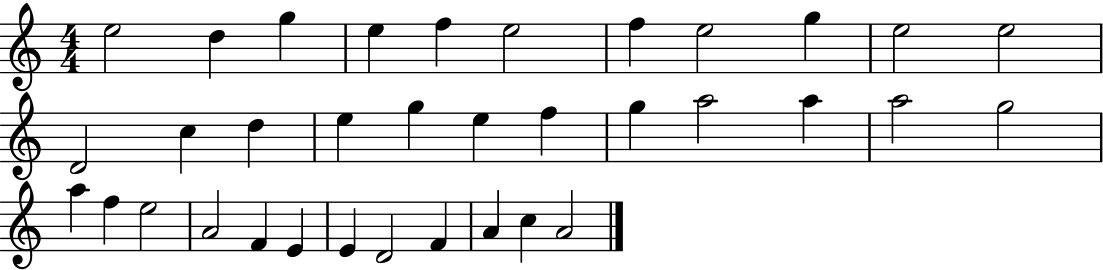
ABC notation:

X:1
T:
M:4/4
L:1/8
K:C
e4 d2 g2 | e2 f2 e4 | f2 e4 g2 | e4 e4 |
D4 c2 d2 | e2 g2 e2 f2 | g2 a4 a2 | a4 g4 |
a2 f2 e4 | A4 F2 E2 | E2 D4 F2 | A2 c2 A4 |]